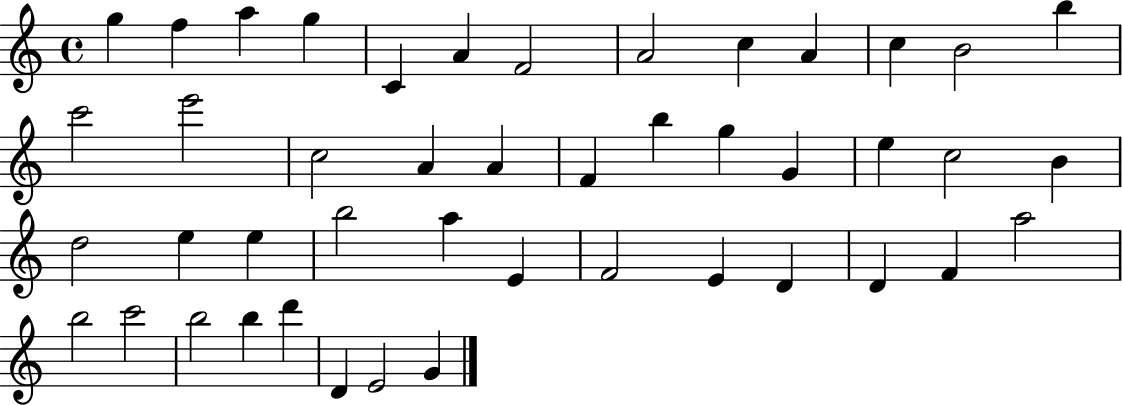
X:1
T:
M:C
L:1/8
K:C
g2 f2 a2 g2 | C2 A2 F4 | A4 c2 A2 | c2 B4 b2 |
c'4 e'4 | c4 A2 A2 | F2 b2 g2 G2 | e2 c4 B2 |
d4 e2 e2 | b4 a2 E2 | F4 E2 D2 | D2 F2 a4 |
b4 c'4 | b4 b2 d'2 | D2 E4 G2 |]